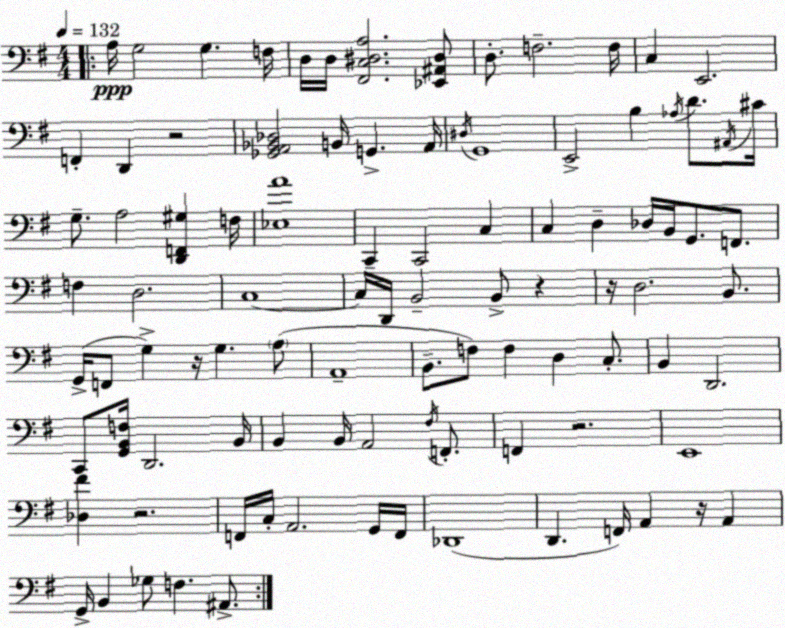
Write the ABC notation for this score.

X:1
T:
M:4/4
L:1/8
Q:1/4=132
K:Em clef=bass
|: !ppp!A,/2 G,4 G,3 =F,/2 | D,/2 D,/2 [F,,C,^D,A,]6 [_E,,^A,,^D,] | .D,3/2 !tenuto!=F,6 =F,/2 | C,2 E,,6 |
.=F,,2 D,,2 z4 | [_G,,A,,_B,,_D,]4 =B,,/2 !accent!=G,,3 A,,/2 | {/^D,/2} G,,8 | !accent!E,,4 B,2 {/_A,/2} D3/2 {/^A,,/2} ^C/2 |
!tenuto!G,3/2 A,4 [D,,=F,,^G,]2 =F,/2 | [_E,A]8 | !tenuto!C,,2 C,,4 C,2 | C,2 !tenuto!D,2 _D,/2 B,,/2 G,,3/2 =F,,3/2 |
=F,2 D,6 | C,8- | C,/2 D,,/2 !tenuto!B,,4 !accent!B,, z2 | z/2 D,6 B,,3/2 |
(!accent!G,,/2 =F,, !accent!G,2) z/2 G,3 (A, | !tenuto!A,,8 | !tenuto!B,,3/2 =F,) =F,2 D,2 .C,3/2 | B,,2 D,,6 |
C,, [G,,B,,=F,]/2 D,,6 B,,/2 | B,,2 B,,/2 A,,4 {/F,/2} .=F,,3/2 | =F,,2 z6 | E,,8 |
[_D,F]2 z6 | =F,,/2 .C,/2 A,,6 G,,/2 =F,,/2 | (_D,,8 | D,,3 =F,,/2) A,,2 z/2 A,,2 |
!accent!G,,/2 B,,2 _G, =F,3 !accent!^A,,3/2 :|